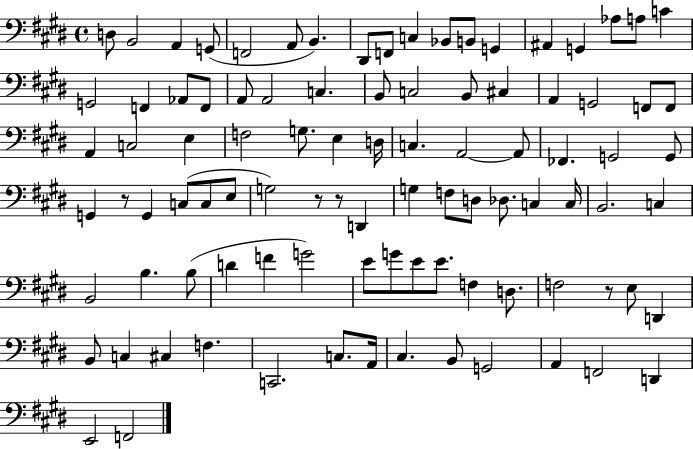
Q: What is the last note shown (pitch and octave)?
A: F2